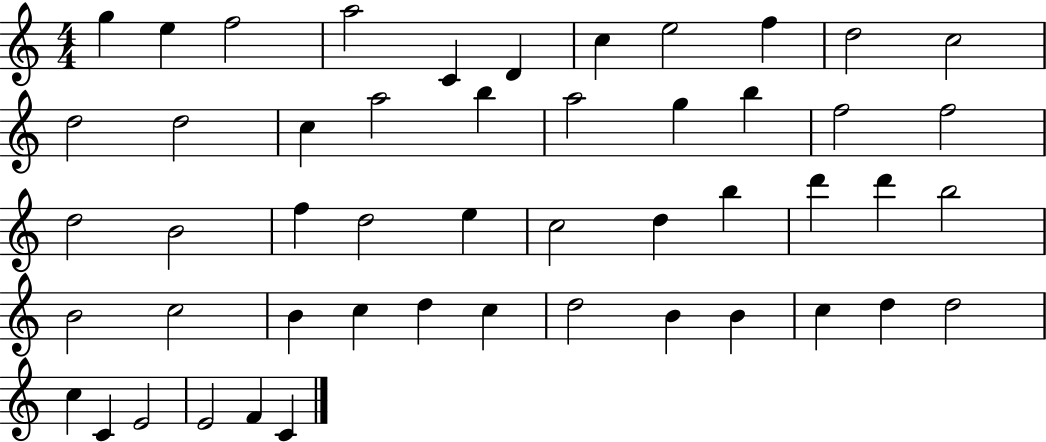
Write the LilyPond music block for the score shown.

{
  \clef treble
  \numericTimeSignature
  \time 4/4
  \key c \major
  g''4 e''4 f''2 | a''2 c'4 d'4 | c''4 e''2 f''4 | d''2 c''2 | \break d''2 d''2 | c''4 a''2 b''4 | a''2 g''4 b''4 | f''2 f''2 | \break d''2 b'2 | f''4 d''2 e''4 | c''2 d''4 b''4 | d'''4 d'''4 b''2 | \break b'2 c''2 | b'4 c''4 d''4 c''4 | d''2 b'4 b'4 | c''4 d''4 d''2 | \break c''4 c'4 e'2 | e'2 f'4 c'4 | \bar "|."
}